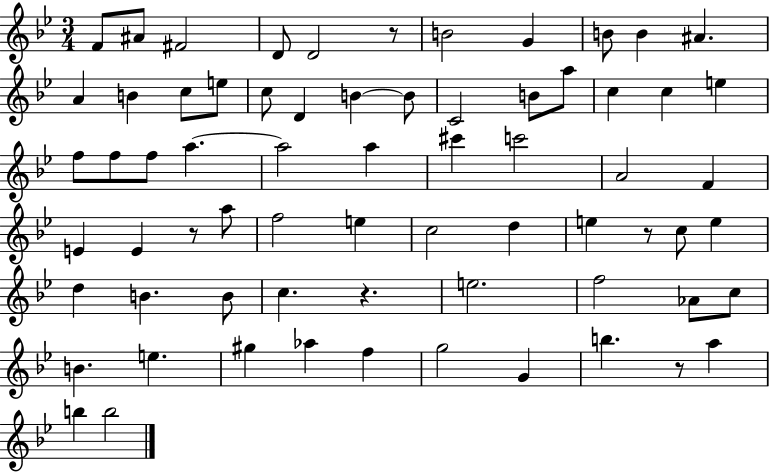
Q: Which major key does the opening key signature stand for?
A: Bb major